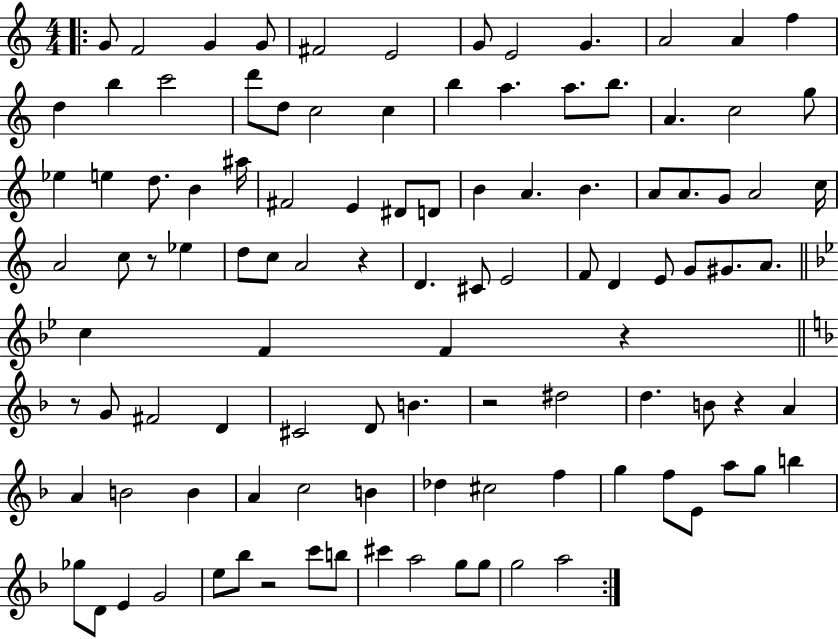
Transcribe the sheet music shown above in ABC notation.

X:1
T:
M:4/4
L:1/8
K:C
|: G F4 G2 G | ^F4 E4 | G E4 G3 | A4 A2 f2 |
d2 b2 c'4 | d' d c4 c2 | b2 a3 a3/2 b3/2 | A3 c4 g |
_e2 =e2 d3/2 B2 ^a/2 | ^F4 E2 ^D =D | B2 A3 B3 | A A3/2 G A4 c/2 |
A4 c z _e2 | d c A4 z2 | D3 ^C E4 | F D2 E G ^G3/2 A3/2 ||
K:Bb
c2 F2 F2 z2 ||
K:Dm
z G ^F4 D2 | ^C4 D =B3 | z4 ^d4 | d3 =B z2 A2 |
A2 =B4 =B2 | A2 c4 =B2 | _d2 ^c4 f2 | g2 f E a g =b2 |
_g D E2 =G4 | e b z4 c' =b | ^c'2 a4 g g | g4 a4 :|